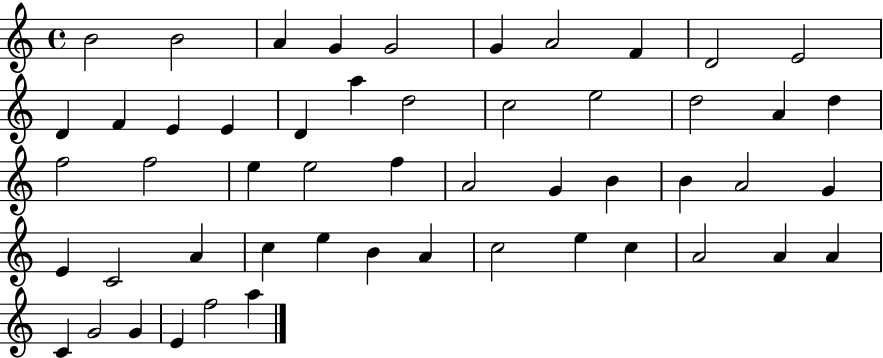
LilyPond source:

{
  \clef treble
  \time 4/4
  \defaultTimeSignature
  \key c \major
  b'2 b'2 | a'4 g'4 g'2 | g'4 a'2 f'4 | d'2 e'2 | \break d'4 f'4 e'4 e'4 | d'4 a''4 d''2 | c''2 e''2 | d''2 a'4 d''4 | \break f''2 f''2 | e''4 e''2 f''4 | a'2 g'4 b'4 | b'4 a'2 g'4 | \break e'4 c'2 a'4 | c''4 e''4 b'4 a'4 | c''2 e''4 c''4 | a'2 a'4 a'4 | \break c'4 g'2 g'4 | e'4 f''2 a''4 | \bar "|."
}